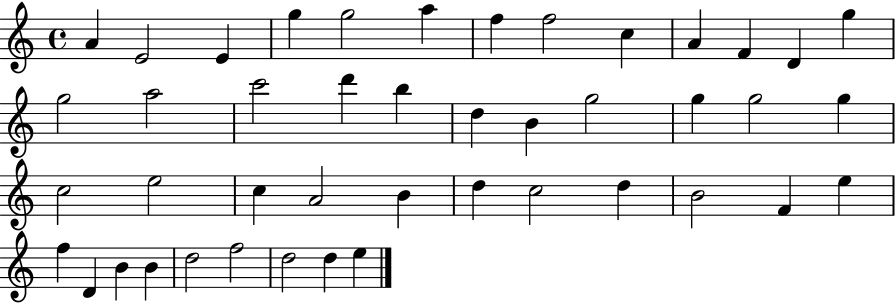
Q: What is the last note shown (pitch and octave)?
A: E5